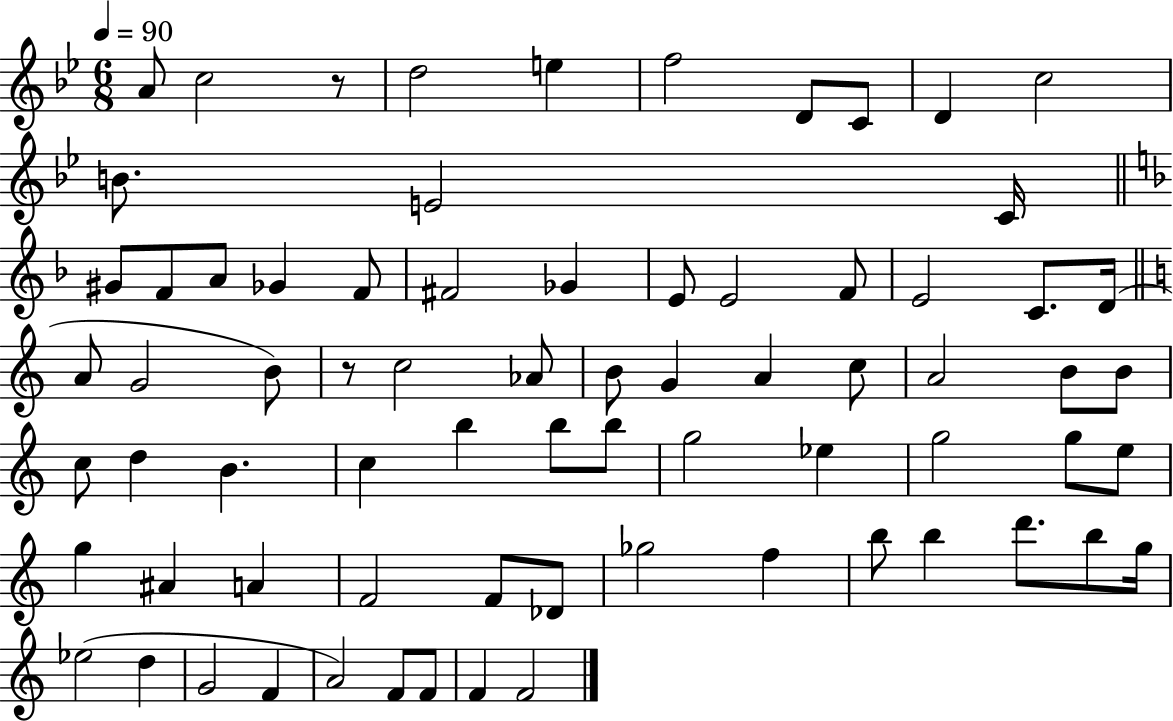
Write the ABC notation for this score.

X:1
T:
M:6/8
L:1/8
Q:1/4=90
K:Bb
A c4 z | d4 =e2 | f4 D C | D2 c4 |
=B3/2 =E4 C/2 ||
K:Dm
^G F A _G2 F | ^F4 _G2 | E E4 F | E4 C3/2 (D/2 ||
K:Am
A G4 B) | z c4 _A | B G2 A2 c | A4 B B |
c d2 B3 | c2 b2 b b | g4 _e2 | g4 g e |
g2 ^A2 =A2 | F4 F _D | _g4 f2 | b b2 d'3/2 b g/2 |
(_e4 d2 | G4 F2 | A4) F F | F2 F4 |]